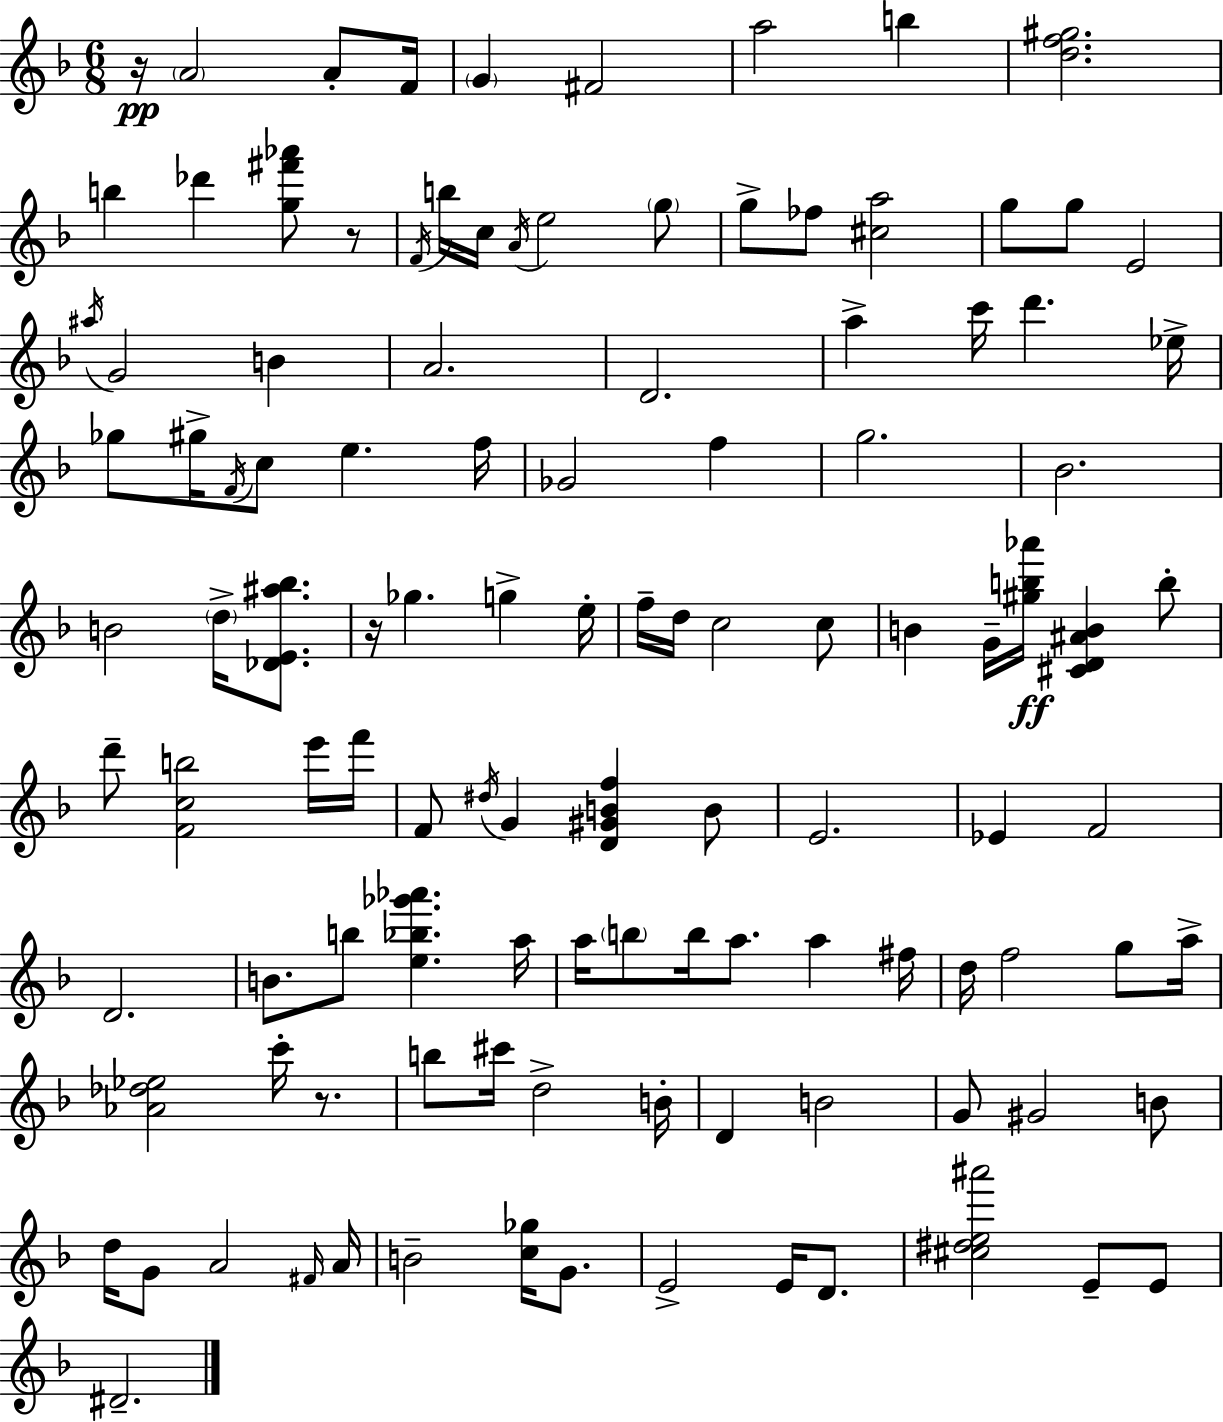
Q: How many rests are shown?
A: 4